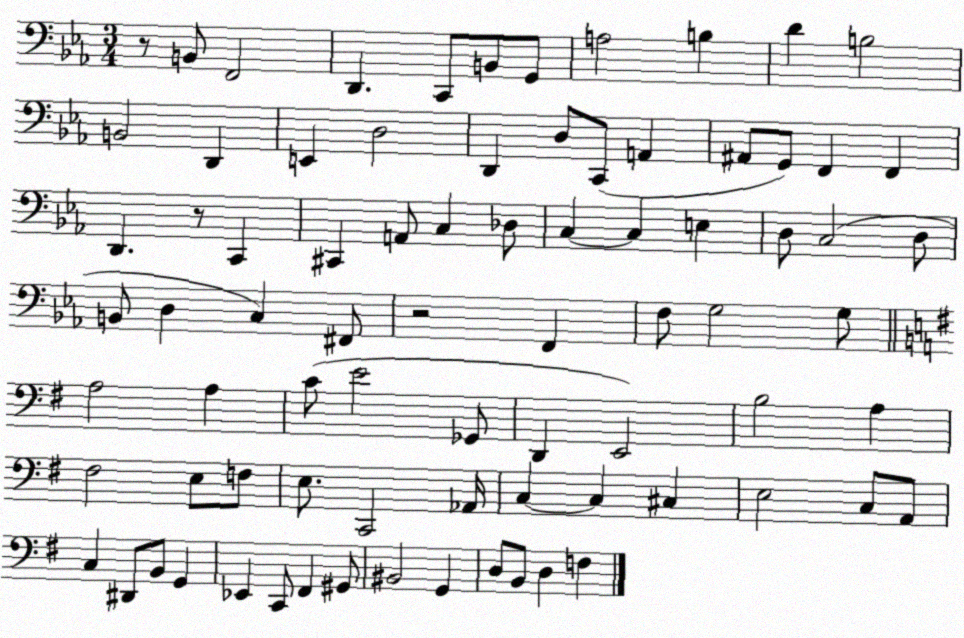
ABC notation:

X:1
T:
M:3/4
L:1/8
K:Eb clef=bass
z =B,, F,,4 | D,,3 C,, =B,, G,, | =A,4 =B,2 | D2 =B,4 |
=B,,4 D,,2 | =E,,2 D,4 | D,,2 D, (C,, =A,,2 | ^A,, G,,) F,,2 F,,2 |
D,,3 z C,,2 | ^C,,2 =A,, =C,2 _D, | C,2- C,2 =E,2 | D, (C,4 D, |
=B,, D,2 C,2) ^F,, | z4 F,,2 | F, G,4 G, ||
K:Em clef=bass
A,4 A,2 | (C E4 _G,, | D,,2 E,,4) | B,4 A,2 |
F,4 E, =F, | E,3/2 C,,4 _A,,/2 | C,2- C,2 ^C,2 | E,4 C, A,, |
C,2 ^D,, B,, G,,2 | _E,,2 C,, F,,2 ^G,, | ^B,,4 G,,2 | D, B,, D,2 =F,2 |]